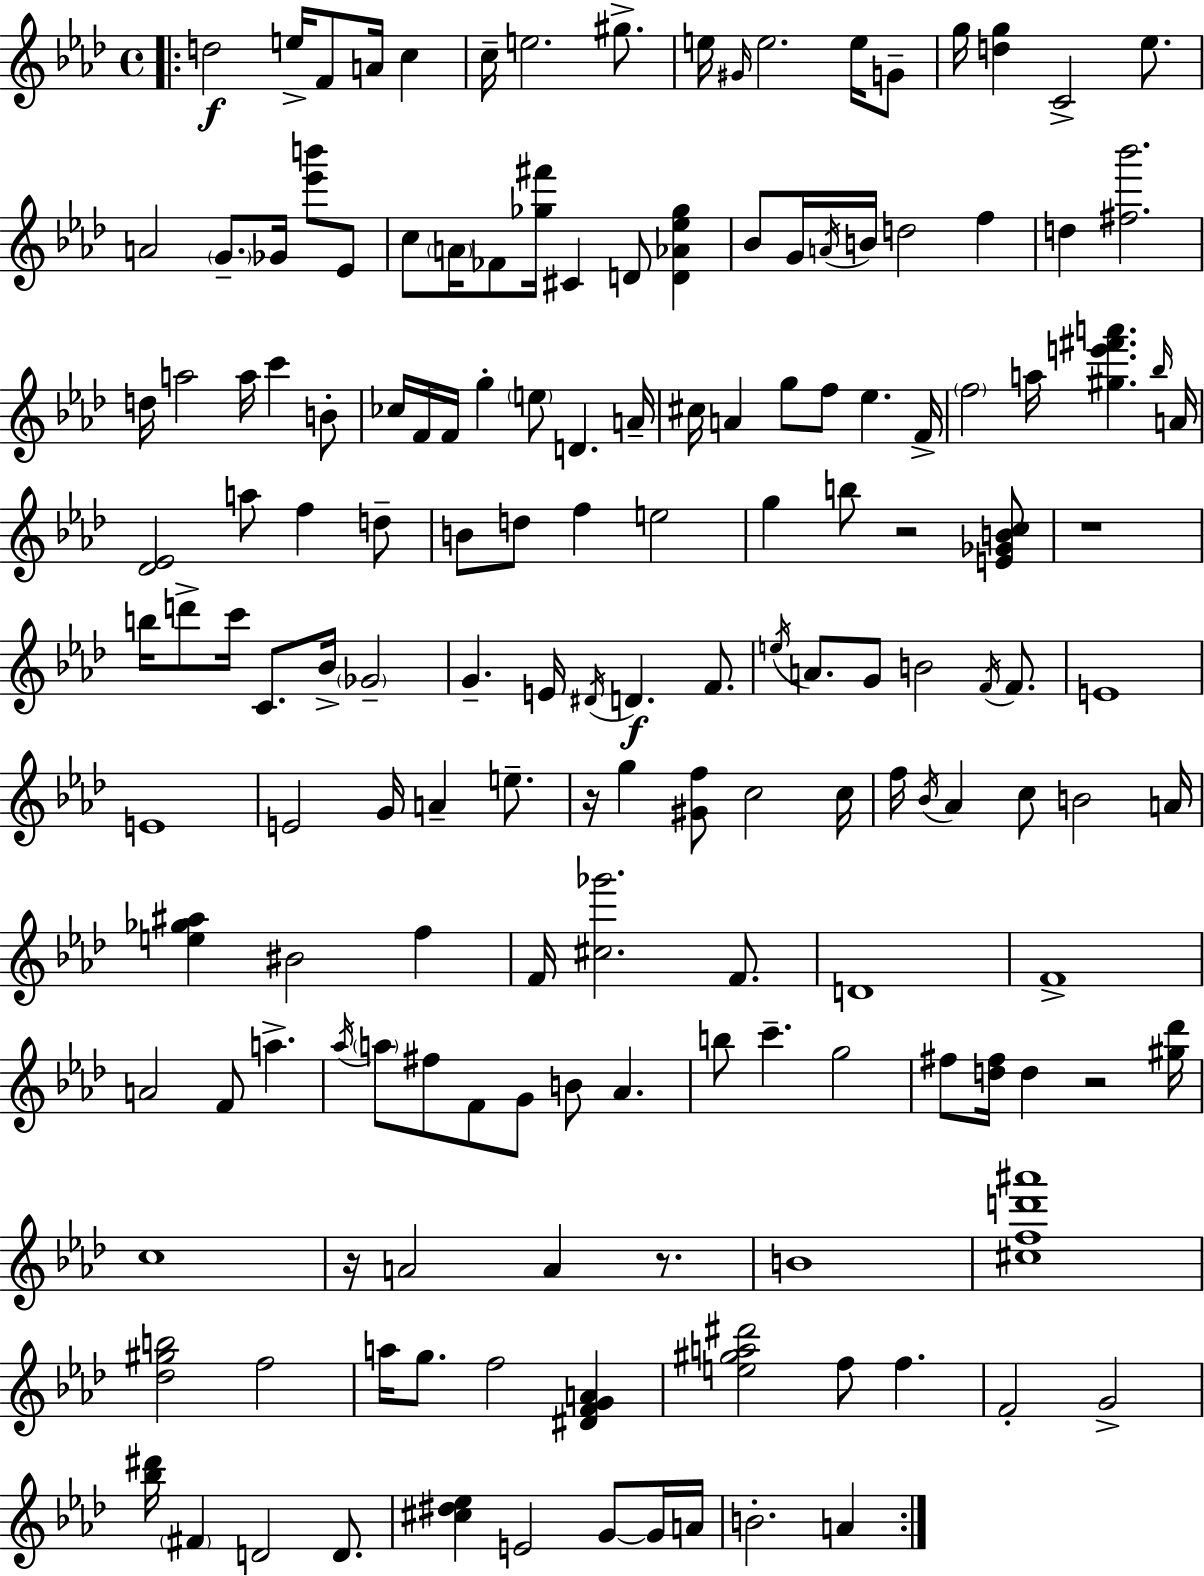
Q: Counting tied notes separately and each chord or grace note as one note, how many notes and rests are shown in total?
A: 162